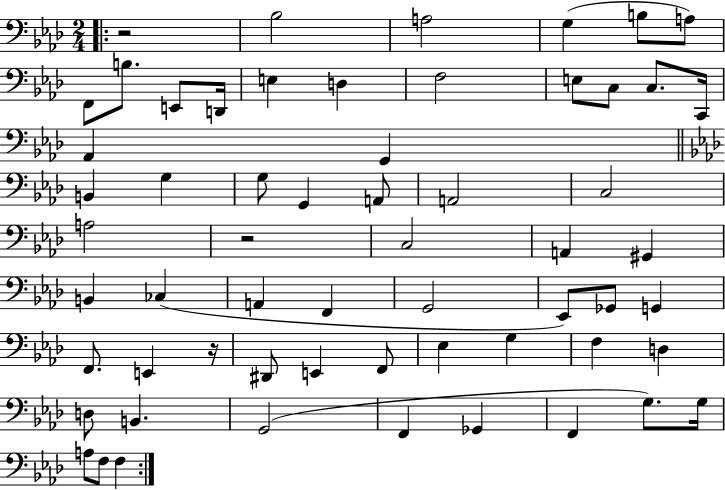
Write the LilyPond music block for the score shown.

{
  \clef bass
  \numericTimeSignature
  \time 2/4
  \key aes \major
  \repeat volta 2 { \bar ".|:" r2 | bes2 | a2 | g4( b8 a8) | \break f,8 b8. e,8 d,16 | e4 d4 | f2 | e8 c8 c8. c,16 | \break aes,4 g,4 | \bar "||" \break \key aes \major b,4 g4 | g8 g,4 a,8 | a,2 | c2 | \break a2 | r2 | c2 | a,4 gis,4 | \break b,4 ces4( | a,4 f,4 | g,2 | ees,8) ges,8 g,4 | \break f,8. e,4 r16 | dis,8 e,4 f,8 | ees4 g4 | f4 d4 | \break d8 b,4. | g,2( | f,4 ges,4 | f,4 g8.) g16 | \break a8 f8 f4 | }
}